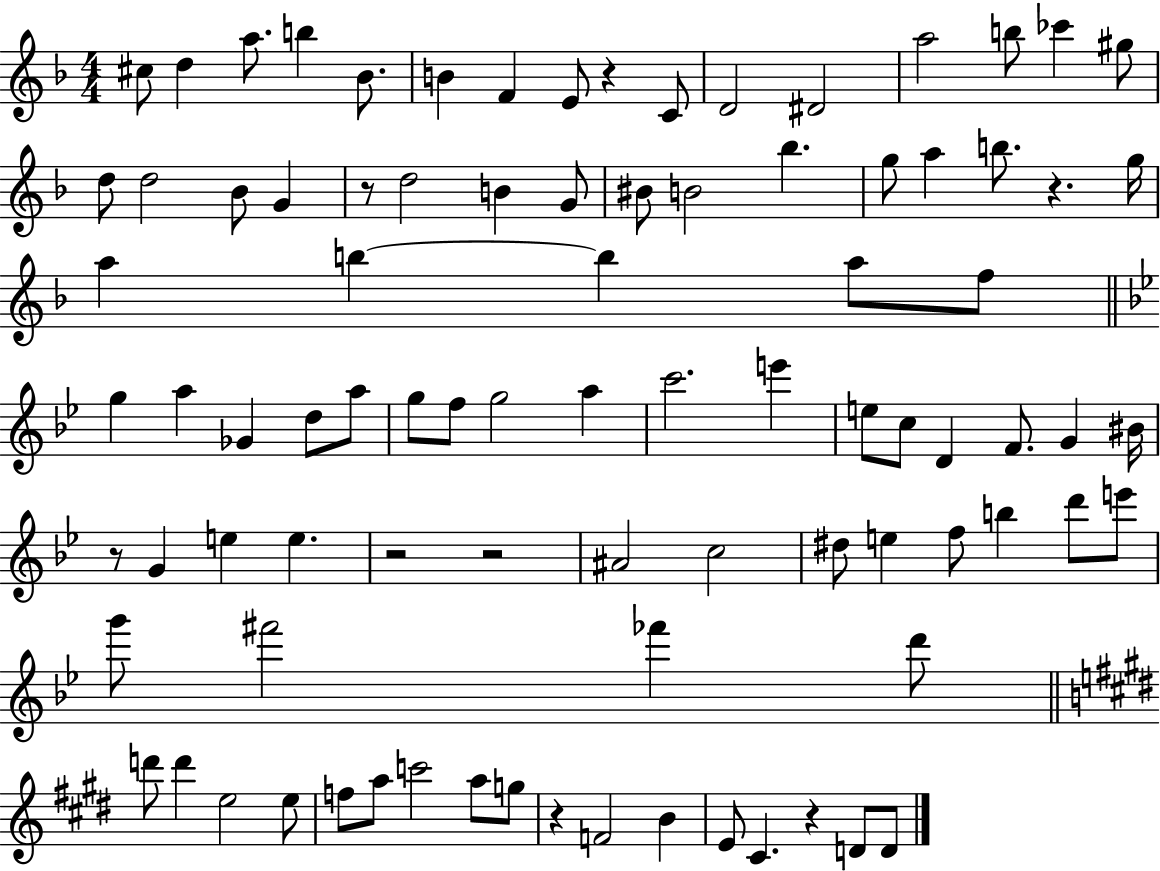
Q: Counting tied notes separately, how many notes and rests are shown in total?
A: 89